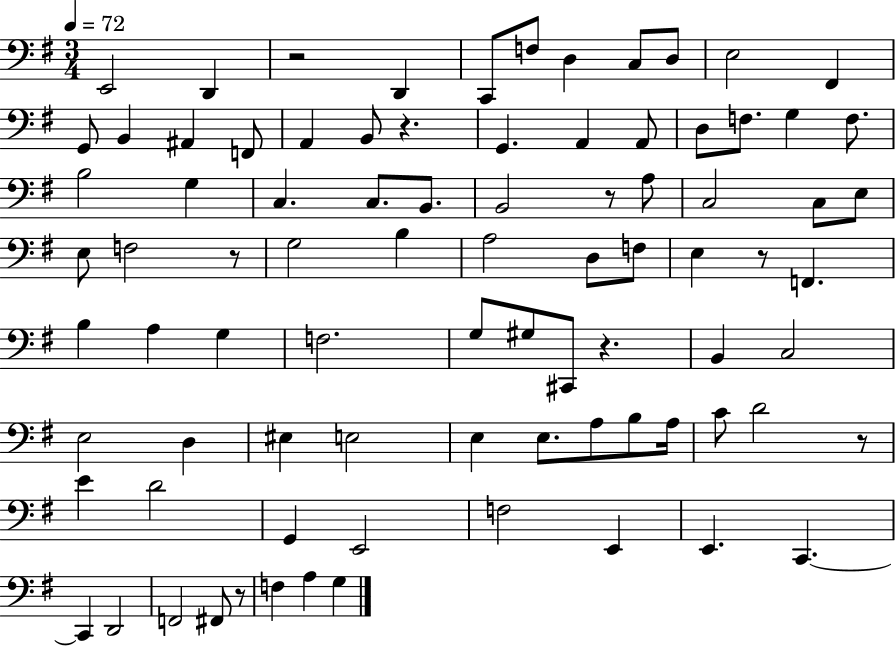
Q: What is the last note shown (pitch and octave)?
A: G3